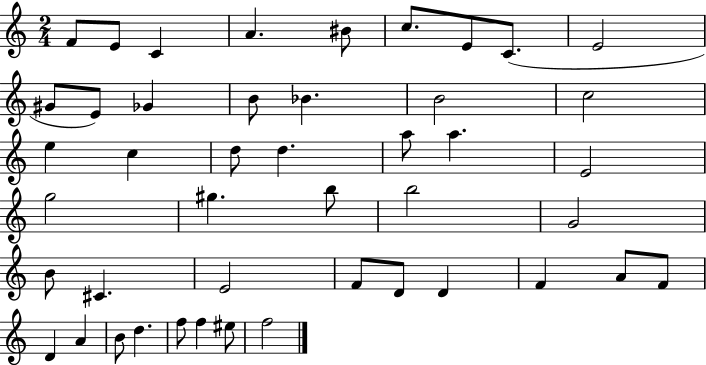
{
  \clef treble
  \numericTimeSignature
  \time 2/4
  \key c \major
  f'8 e'8 c'4 | a'4. bis'8 | c''8. e'8 c'8.( | e'2 | \break gis'8 e'8) ges'4 | b'8 bes'4. | b'2 | c''2 | \break e''4 c''4 | d''8 d''4. | a''8 a''4. | e'2 | \break g''2 | gis''4. b''8 | b''2 | g'2 | \break b'8 cis'4. | e'2 | f'8 d'8 d'4 | f'4 a'8 f'8 | \break d'4 a'4 | b'8 d''4. | f''8 f''4 eis''8 | f''2 | \break \bar "|."
}